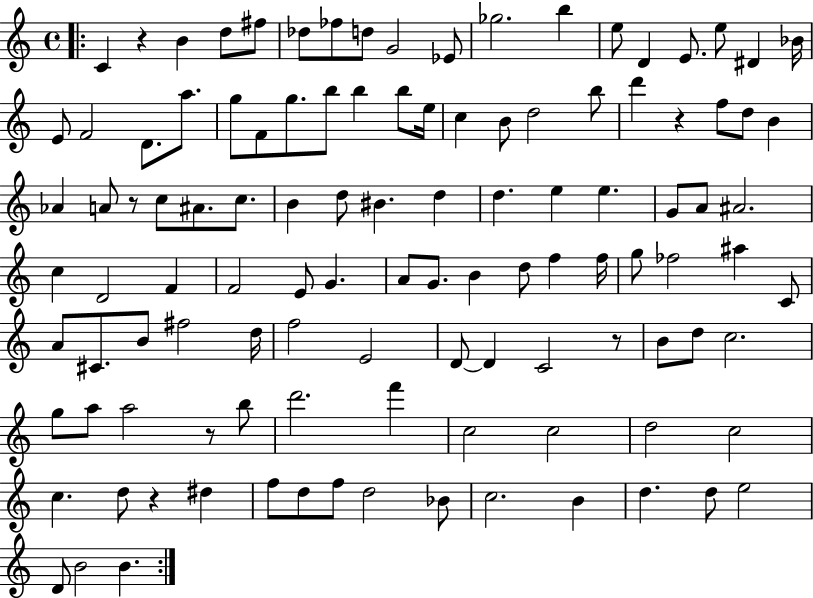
X:1
T:
M:C
L:1/8
K:C
|: C2 z2 B2 d ^f | _d _f =d G4 _E | _g6 b2 | e D2 E3/2 e ^D2 _B/2 |
E F4 D3/2 a3/2 | g F g3/2 b b2 b e/2 | c2 B d4 b | d'2 z2 f d B2 |
_A2 =A z c ^A3/2 c3/2 | B2 d ^B3 d2 | d3 e2 e3 | G A ^A6 |
c2 D4 F2 | F4 E G3 | A G3/2 B2 d f2 f/2 | g _f4 ^a2 C |
A ^C3/2 B ^f4 d/2 | f4 E4 | D- D2 C4 z | B d c6 |
g a a4 z b | d'6 f'2 | c4 c4 | d4 c4 |
c3 d z2 ^d2 | f d f d4 _B | c6 B2 | d3 d e4 |
D B4 B3 :|